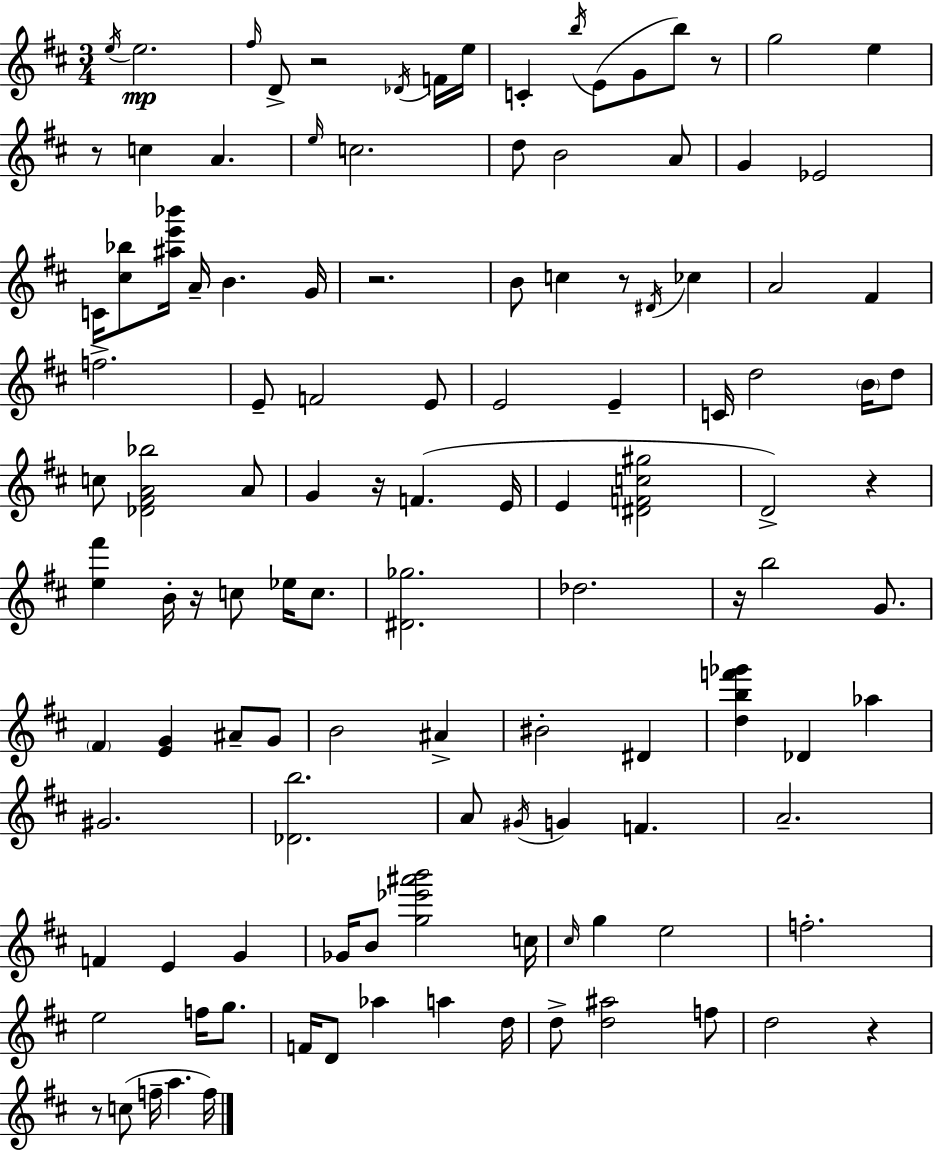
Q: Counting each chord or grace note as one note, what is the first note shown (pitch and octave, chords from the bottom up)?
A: E5